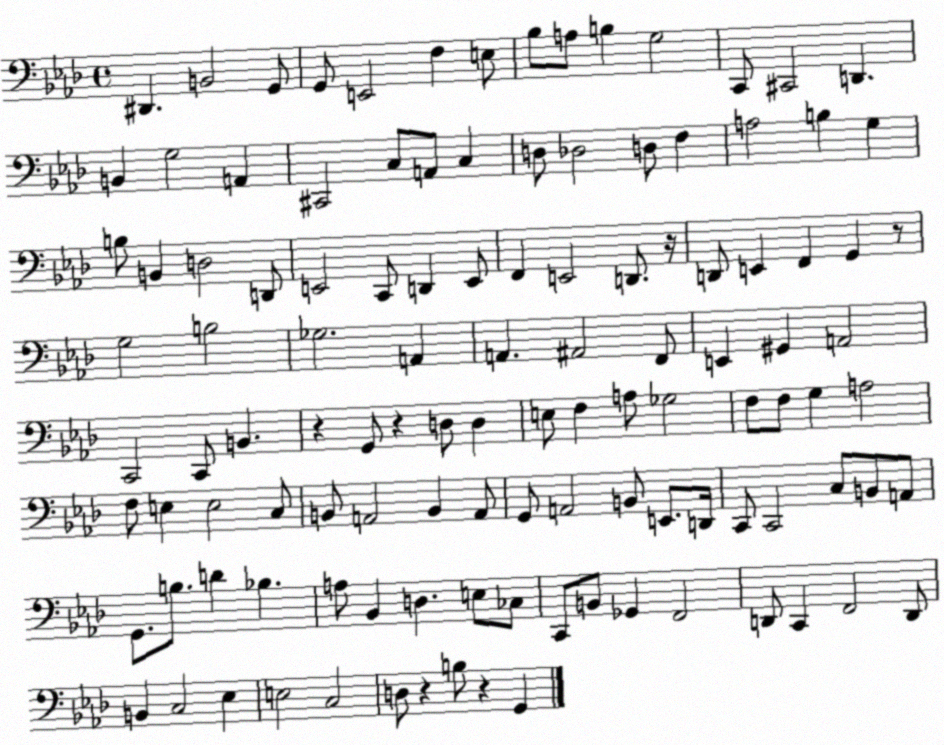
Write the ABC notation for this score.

X:1
T:
M:C
L:1/8
K:Ab clef=bass
^D,,3 =B,,4 G,, | G,, =E,,4 F,2 =E, | B, =A, =B,2 G,4 | C,, ^C,,4 =D,,3 |
=B,,2 G,4 =A,,2 | ^C,,4 =C, =A,, =C,2 | =D, _D,4 =D, F,2 | =A,4 =B,2 G,2 |
=B, =B,,2 =D,4 =D,, | =E,,4 C,, =D,,2 =E,, | F,,2 =E,,4 =D,,3/2 z/2 | =D,, =E,,2 F,,2 G,,2 z |
G,4 =B,4 | _G,6 =A,,2 | =A,,3 ^A,,4 F,, | =E,,2 ^G,,2 =A,,4 |
C,,4 C,, =B,,3 | z2 G,, z2 =D, =D,2 | =E, F,2 =A, _G,4 | F, F, G,2 =A,4 |
F, =E,2 =E,4 C, | =B,, =A,,4 =B,,2 =A,, | G,, =A,,4 =B,, =E,,3/2 =D,,/2 | C,, C,,4 C, =B,, =A,, |
G,,3/2 =B,3/2 =D2 _B,3 | =A, B,,2 =D,3 =E, _C, | C,, =B,, _G,,2 F,,4 | =D,, C,,2 F,,4 =D,, |
=B,,2 C,4 E,2 | =E,4 C,4 | =D, z2 =B, z2 G,,2 |]